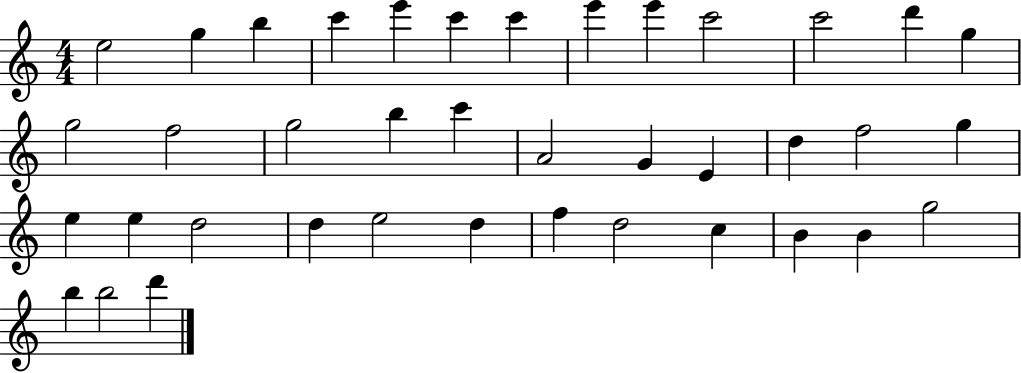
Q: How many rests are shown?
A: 0